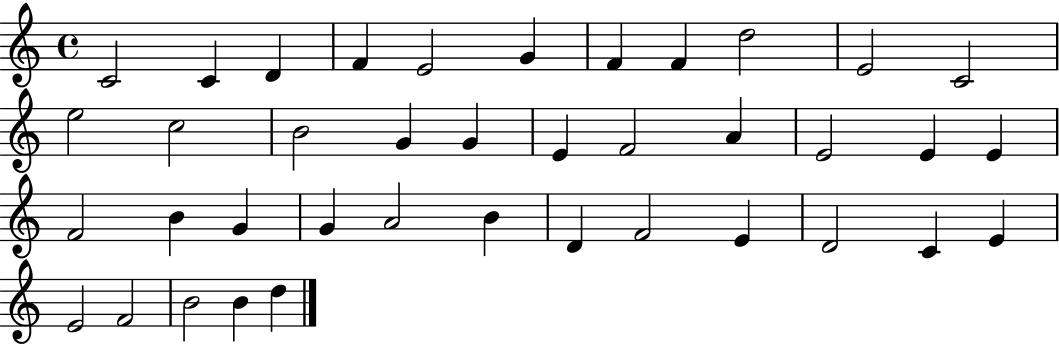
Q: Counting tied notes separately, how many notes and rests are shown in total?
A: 39